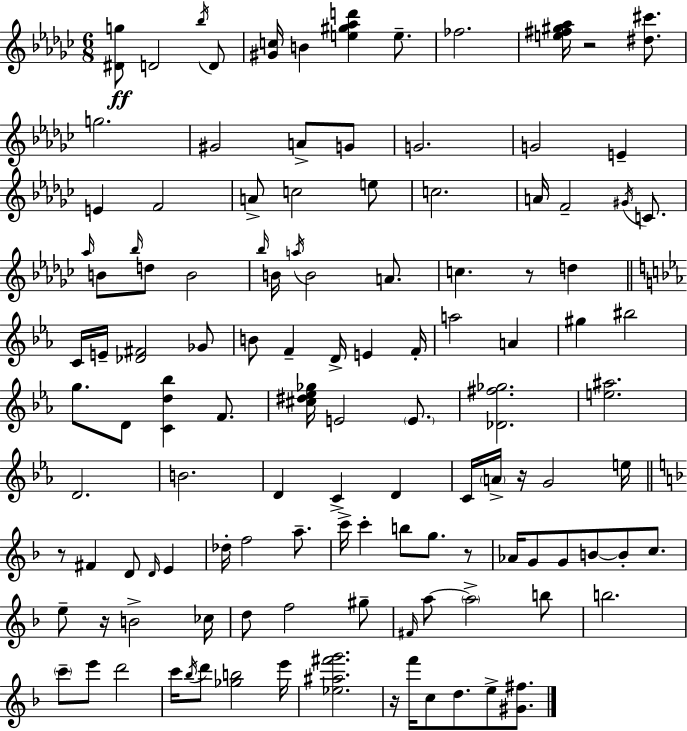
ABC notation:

X:1
T:
M:6/8
L:1/8
K:Ebm
!ff![^D=g] =D4 {/b/2} =D | [^G=c]/2 =B2 [=e^ga=d']2 !tenuto!=e3/2 | _f6 | [=e^f^ga]/2 z4 [^d^c']3/2 |
=g6 | ^G4 !accent!=A =G | =G6 | =G4 !tenuto!=E2 |
=E2 F4 | !accent!=A =c4 =e | =c6 | =A/2 !tenuto!F4 {/^G/2} =C3/2 |
{a/2} =B {_b/2} =d =B4 | {b/2} =B/2 {/=a/2} =B4 =A3/2 | =c3 z =d2 ||
K:Eb
C/2 !tenuto!=E/2 [_D^F]4 _G | =B !tenuto!F2 !accent!D/2 =E2 .F/2 | =a4 =A2 | ^g2 ^b4 |
g3/2 D [Cdb]2 F3/2 | [^c^de_g]/2 =E4 =E3/2 | [_D^f_g]6 | [=e^a]6 |
D6 | =B6 | D2 !accent!C2 D2 | C/2 !accent!=A/2 z/2 G4 =e/2 ||
K:F
z ^F2 D {D/2} E2 | ._d/2 f4 !tenuto!a3/2 | !accent!c'/2 .c'2 =b g3/2 z | _A/2 G G =B- .=B c3/2 |
!tenuto!e z/2 !accent!=B4 _c/2 | d f4 !tenuto!^g | {^F/2} a- !accent!a4 =b | =b6 |
!tenuto!c' e' d'4 | c'/2 {/b/2} d' [_g=b]4 e'/2 | [_e^a^f'g']6 | z/2 f'/2 c d3/2 !accent!e [^G^f]3/2 |]